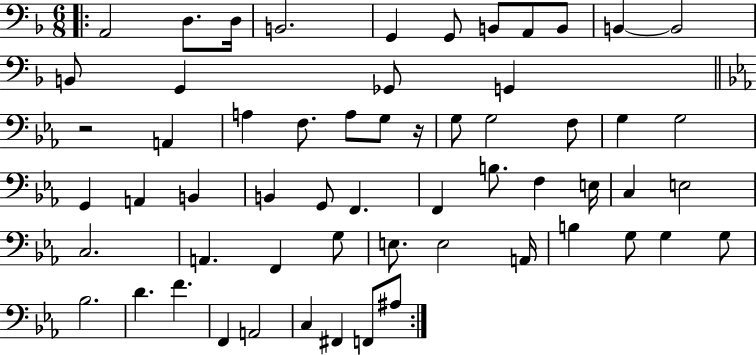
A2/h D3/e. D3/s B2/h. G2/q G2/e B2/e A2/e B2/e B2/q B2/h B2/e G2/q Gb2/e G2/q R/h A2/q A3/q F3/e. A3/e G3/e R/s G3/e G3/h F3/e G3/q G3/h G2/q A2/q B2/q B2/q G2/e F2/q. F2/q B3/e. F3/q E3/s C3/q E3/h C3/h. A2/q. F2/q G3/e E3/e. E3/h A2/s B3/q G3/e G3/q G3/e Bb3/h. D4/q. F4/q. F2/q A2/h C3/q F#2/q F2/e A#3/e